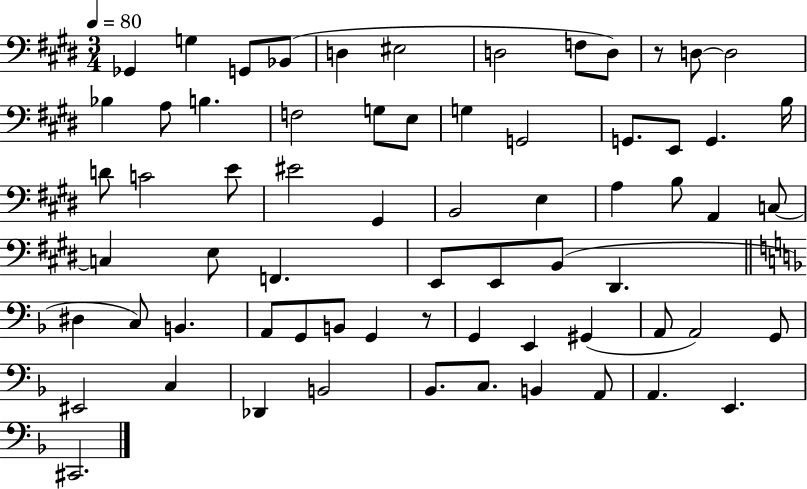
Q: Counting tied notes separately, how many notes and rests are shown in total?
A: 67